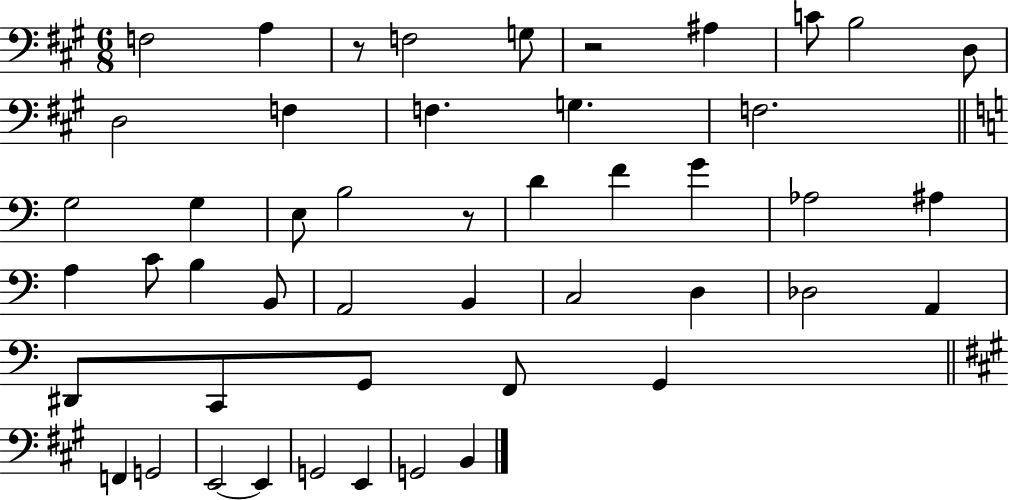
{
  \clef bass
  \numericTimeSignature
  \time 6/8
  \key a \major
  f2 a4 | r8 f2 g8 | r2 ais4 | c'8 b2 d8 | \break d2 f4 | f4. g4. | f2. | \bar "||" \break \key a \minor g2 g4 | e8 b2 r8 | d'4 f'4 g'4 | aes2 ais4 | \break a4 c'8 b4 b,8 | a,2 b,4 | c2 d4 | des2 a,4 | \break dis,8 c,8 g,8 f,8 g,4 | \bar "||" \break \key a \major f,4 g,2 | e,2~ e,4 | g,2 e,4 | g,2 b,4 | \break \bar "|."
}